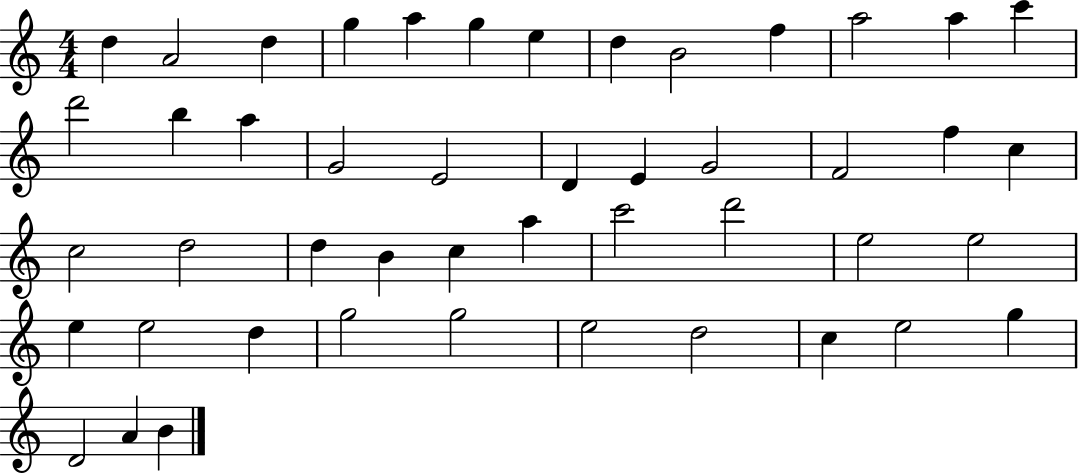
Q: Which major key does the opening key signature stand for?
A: C major